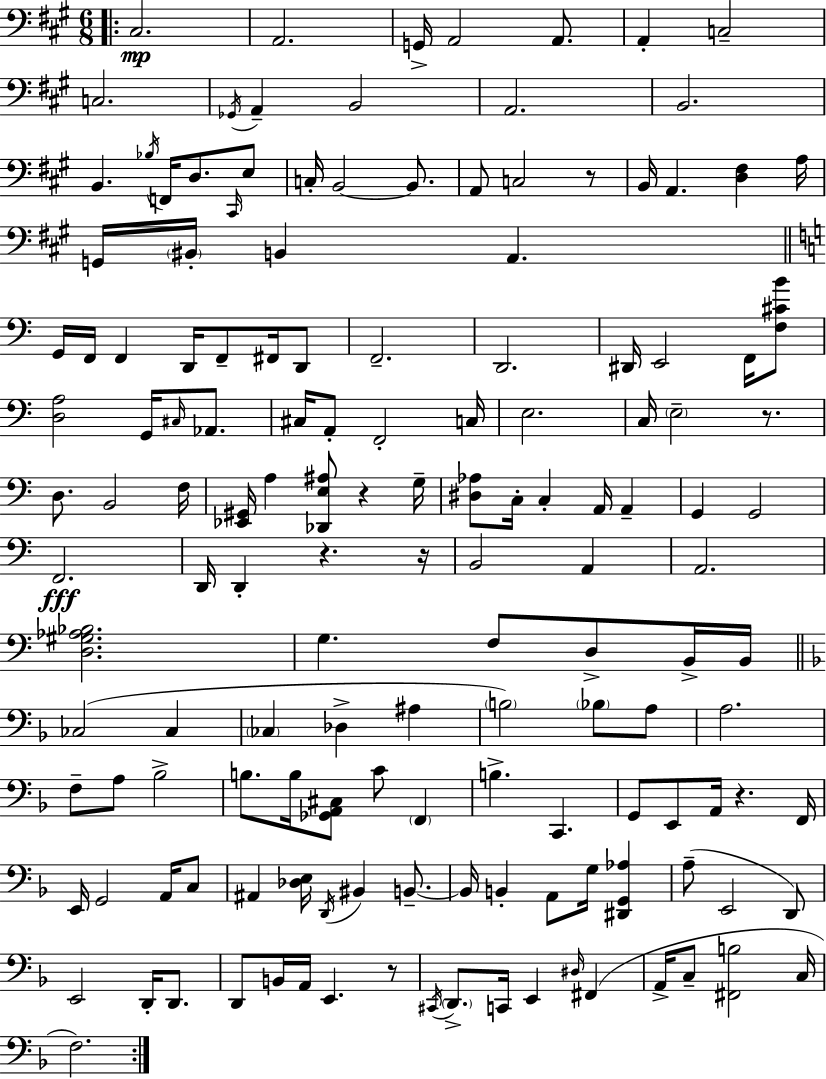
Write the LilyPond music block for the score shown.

{
  \clef bass
  \numericTimeSignature
  \time 6/8
  \key a \major
  \repeat volta 2 { \bar ".|:" cis2.\mp | a,2. | g,16-> a,2 a,8. | a,4-. c2-- | \break c2. | \acciaccatura { ges,16 } a,4-- b,2 | a,2. | b,2. | \break b,4. \acciaccatura { bes16 } f,16 d8. \grace { cis,16 } e8 | c16-. b,2~ b,8. | a,8 c2 r8 | b,16 a,4. <d fis>4 a16 | \break g,16 \parenthesize bis,16-. b,4 a,4. | \bar "||" \break \key a \minor g,16 f,16 f,4 d,16 f,8-- fis,16 d,8 | f,2.-- | d,2. | dis,16 e,2 f,16 <f cis' b'>8 | \break <d a>2 g,16 \grace { cis16 } aes,8. | cis16 a,8-. f,2-. c16 | e2. | c16 \parenthesize e2-- r8. | \break d8. b,2 f16 | <ees, gis,>16 a4 <des, e ais>8 r4 g16-- | <dis aes>8 c16-. c4-. a,16 a,4-- | g,4 g,2 | \break f,2.\fff | d,16 d,4-. r4. r16 | b,2 a,4 | a,2. | \break <d gis aes bes>2. | g4. f8 d8-> b,16-> b,16 | \bar "||" \break \key d \minor ces2( ces4 | \parenthesize ces4 des4-> ais4 | \parenthesize b2) \parenthesize bes8 a8 | a2. | \break f8-- a8 bes2-> | b8. b16 <ges, a, cis>8 c'8 \parenthesize f,4 | b4.-> c,4. | g,8 e,8 a,16 r4. f,16 | \break e,16 g,2 a,16 c8 | ais,4 <des e>16 \acciaccatura { d,16 } bis,4 b,8.--~ | b,16 b,4-. a,8 g16 <dis, g, aes>4 | a8--( e,2 d,8) | \break e,2 d,16-. d,8. | d,8 b,16 a,16 e,4. r8 | \acciaccatura { cis,16 } \parenthesize d,8.-> c,16 e,4 \grace { dis16 } fis,4( | a,16-> c8-- <fis, b>2 c16 | \break f2.) | }
}